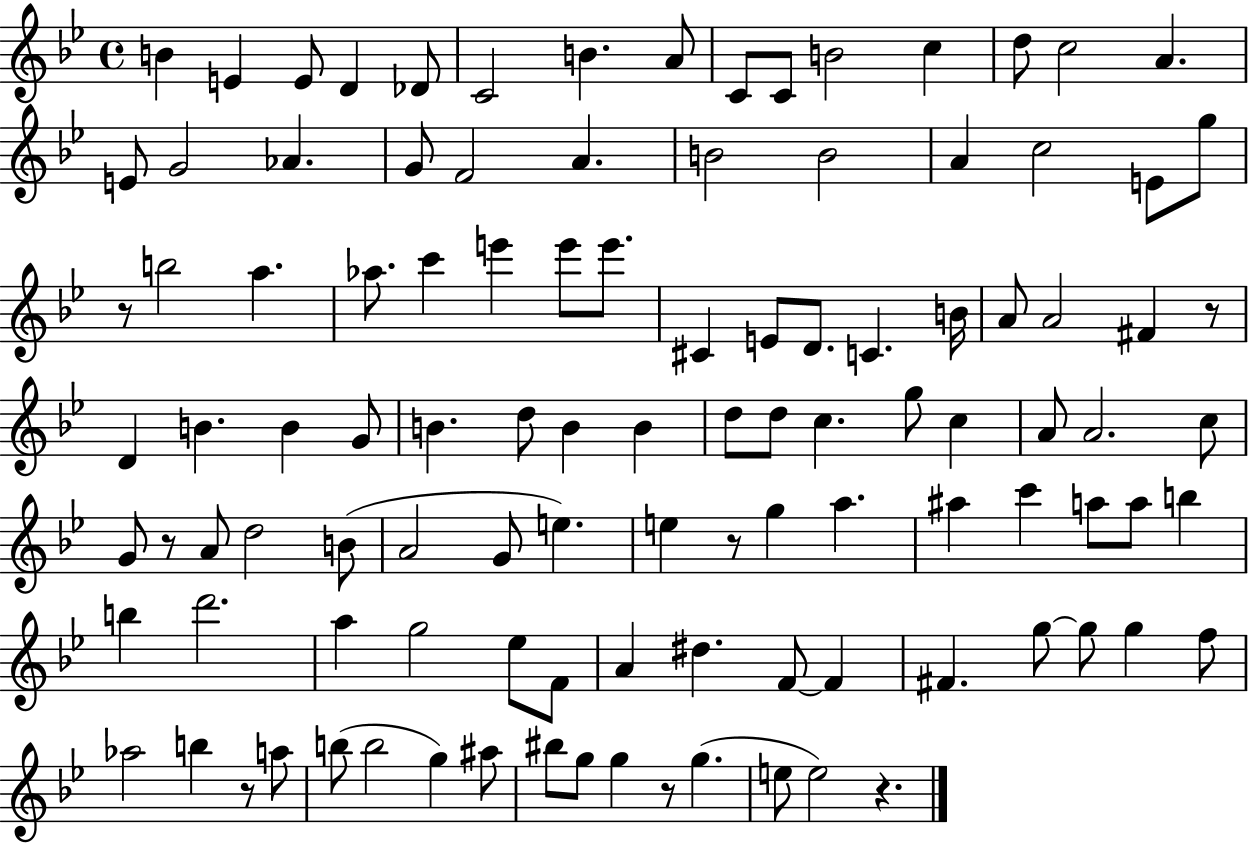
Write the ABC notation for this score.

X:1
T:
M:C
L:1/8
K:Bb
=B2 =E2 =E D2 _D | C4 =B3 A | C C =B4 c2 | d c4 A3 |
=E G4 _A3 | G F4 A3 | =B4 =B4 | A2 c4 =E g |
z =b4 a3 | _a3/2 c'2 =e'2 =e' =e'3/2 | ^C2 =E D3/2 =C3 =B/2 | A A4 ^F2 z |
D2 =B3 =B2 G | =B3 d =B2 =B2 | d d c3 g c2 | A A6 c |
G z A d4 (=B | A4 G =e3) | =e2 z g2 a3 | ^a2 c'2 =a =a =b2 |
=b2 d'6 | a2 g4 e F | A2 ^d3 F- F2 | ^F3 g- g g2 =f |
_a4 =b2 z =a | (=b =b4 g2) ^a | ^b g g2 z (g3 | =e =e4) z3 |]